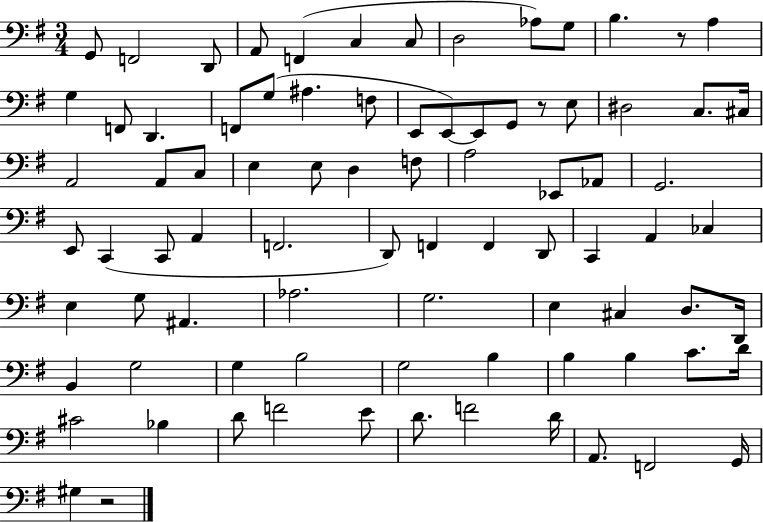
G2/e F2/h D2/e A2/e F2/q C3/q C3/e D3/h Ab3/e G3/e B3/q. R/e A3/q G3/q F2/e D2/q. F2/e G3/e A#3/q. F3/e E2/e E2/e E2/e G2/e R/e E3/e D#3/h C3/e. C#3/s A2/h A2/e C3/e E3/q E3/e D3/q F3/e A3/h Eb2/e Ab2/e G2/h. E2/e C2/q C2/e A2/q F2/h. D2/e F2/q F2/q D2/e C2/q A2/q Cb3/q E3/q G3/e A#2/q. Ab3/h. G3/h. E3/q C#3/q D3/e. D2/s B2/q G3/h G3/q B3/h G3/h B3/q B3/q B3/q C4/e. D4/s C#4/h Bb3/q D4/e F4/h E4/e D4/e. F4/h D4/s A2/e. F2/h G2/s G#3/q R/h